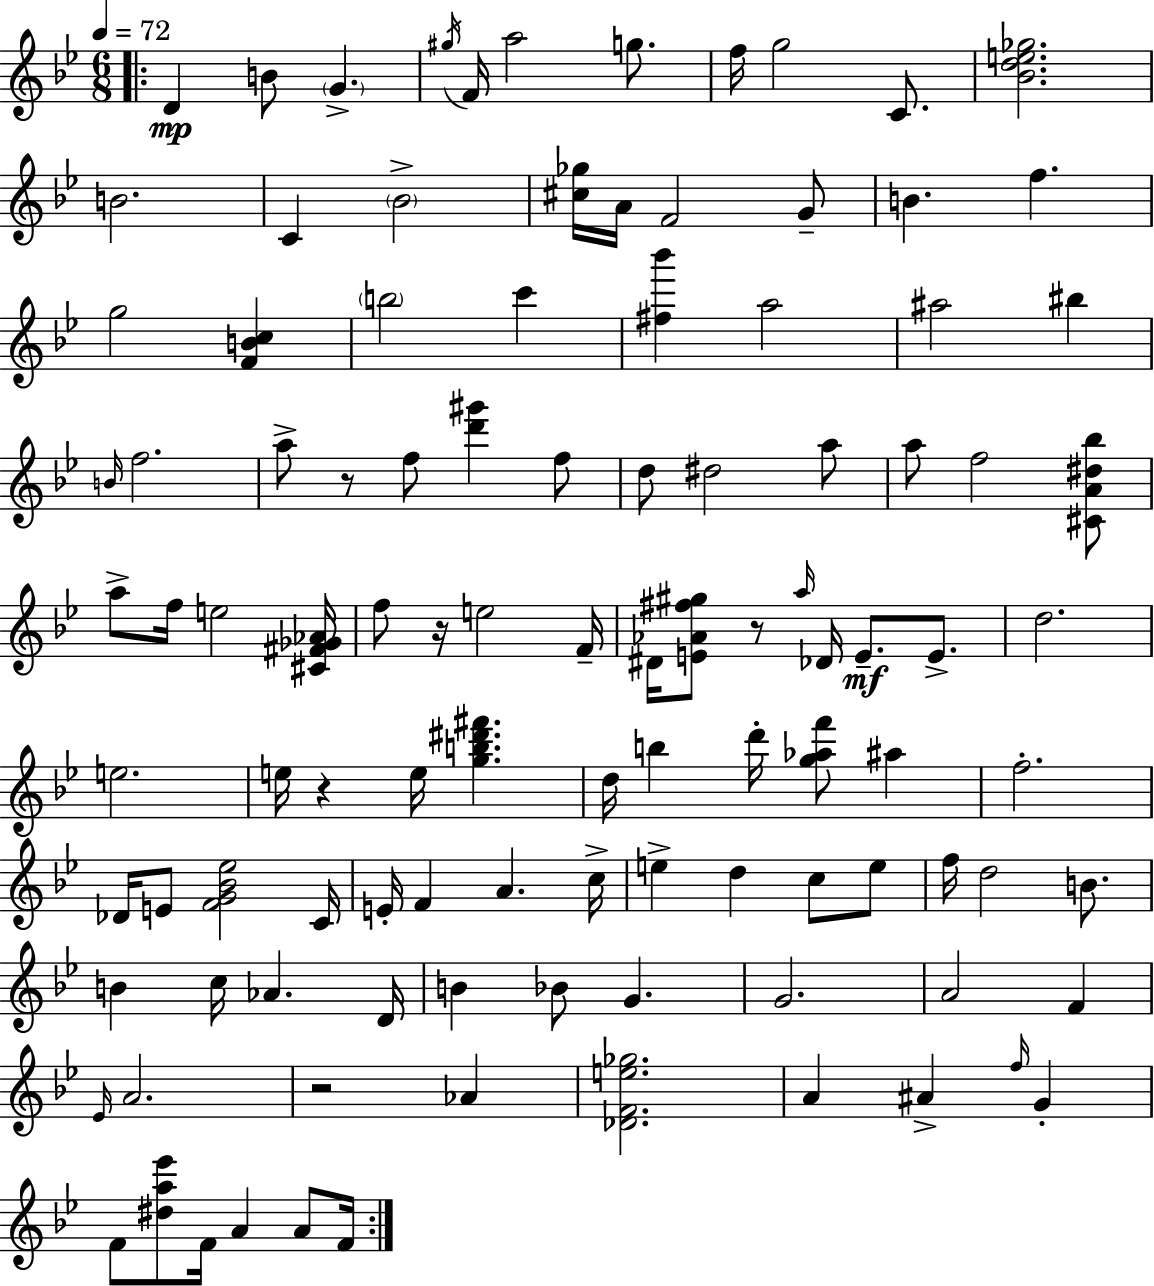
{
  \clef treble
  \numericTimeSignature
  \time 6/8
  \key bes \major
  \tempo 4 = 72
  \repeat volta 2 { \bar ".|:" d'4\mp b'8 \parenthesize g'4.-> | \acciaccatura { gis''16 } f'16 a''2 g''8. | f''16 g''2 c'8. | <bes' d'' e'' ges''>2. | \break b'2. | c'4 \parenthesize bes'2-> | <cis'' ges''>16 a'16 f'2 g'8-- | b'4. f''4. | \break g''2 <f' b' c''>4 | \parenthesize b''2 c'''4 | <fis'' bes'''>4 a''2 | ais''2 bis''4 | \break \grace { b'16 } f''2. | a''8-> r8 f''8 <d''' gis'''>4 f''8 | d''8 dis''2 a''8 | a''8 f''2 <cis' a' dis'' bes''>8 | \break a''8-> f''16 e''2 <cis' fis' ges' aes'>16 | f''8 r16 e''2 f'16-- | dis'16 <e' aes' fis'' gis''>8 r8 \grace { a''16 } des'16 e'8.--\mf e'8.-> | d''2. | \break e''2. | e''16 r4 e''16 <g'' b'' dis''' fis'''>4. | d''16 b''4 d'''16-. <g'' aes'' f'''>8 ais''4 | f''2.-. | \break des'16 e'8 <f' g' bes' ees''>2 c'16 | e'16-. f'4 a'4. c''16-> | e''4-> d''4 c''8 e''8 | f''16 d''2 b'8. | \break b'4 c''16 aes'4. d'16 | b'4 bes'8 g'4. | g'2. | a'2 f'4 | \break \grace { ees'16 } a'2. | r2 aes'4 | <des' f' e'' ges''>2. | a'4 ais'4-> \grace { f''16 } g'4-. | \break f'8 <dis'' a'' ees'''>8 f'16 a'4 a'8 f'16 | }
}